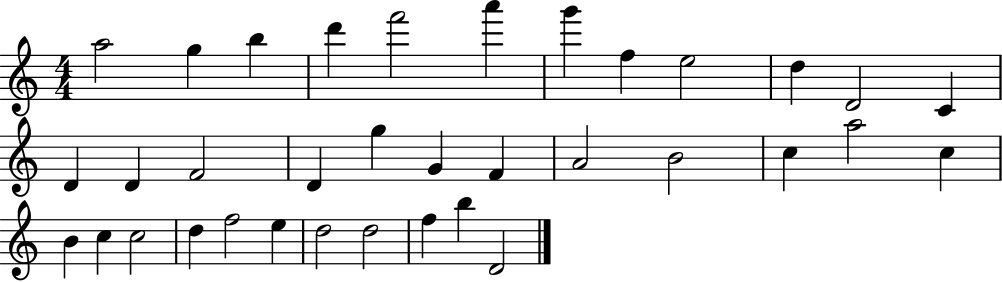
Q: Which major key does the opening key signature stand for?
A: C major